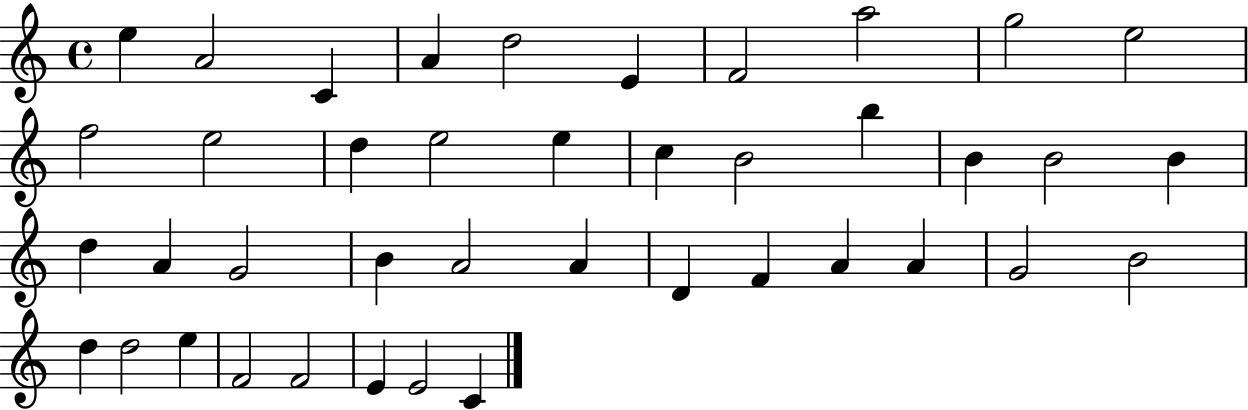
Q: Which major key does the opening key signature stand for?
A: C major